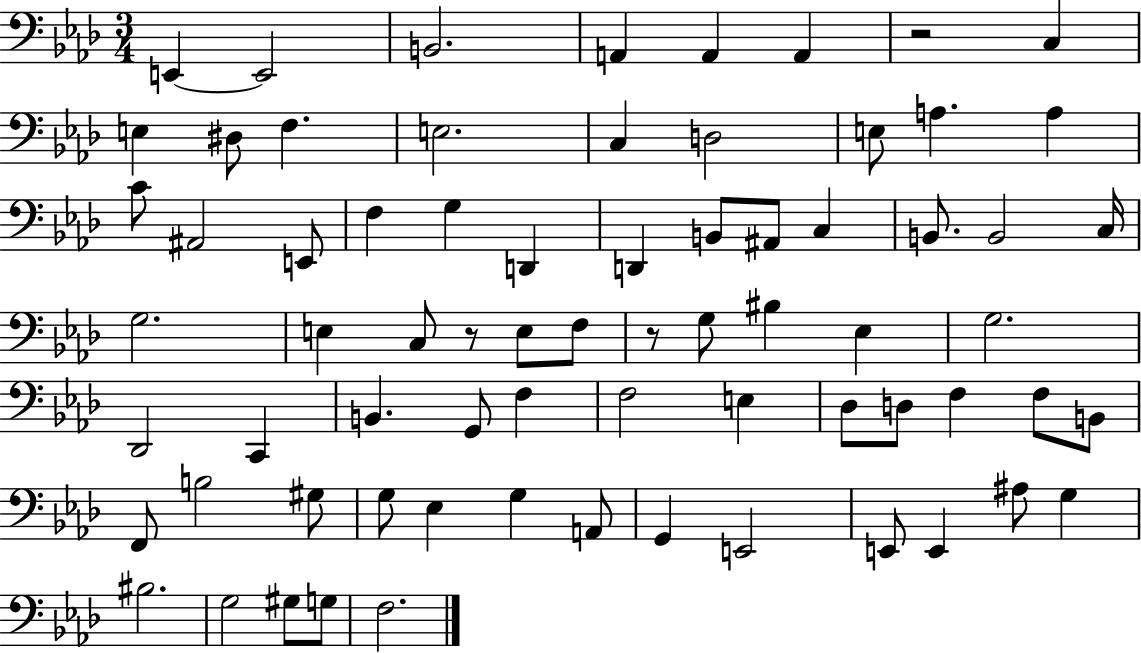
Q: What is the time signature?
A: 3/4